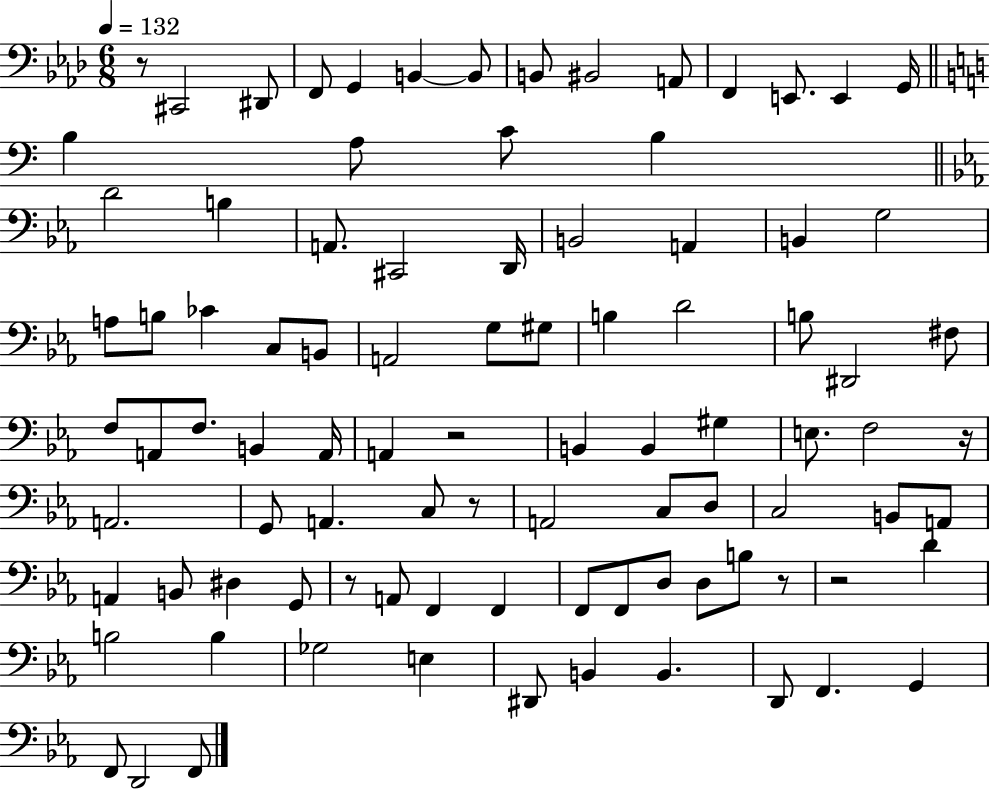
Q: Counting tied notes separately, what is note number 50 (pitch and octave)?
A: F3